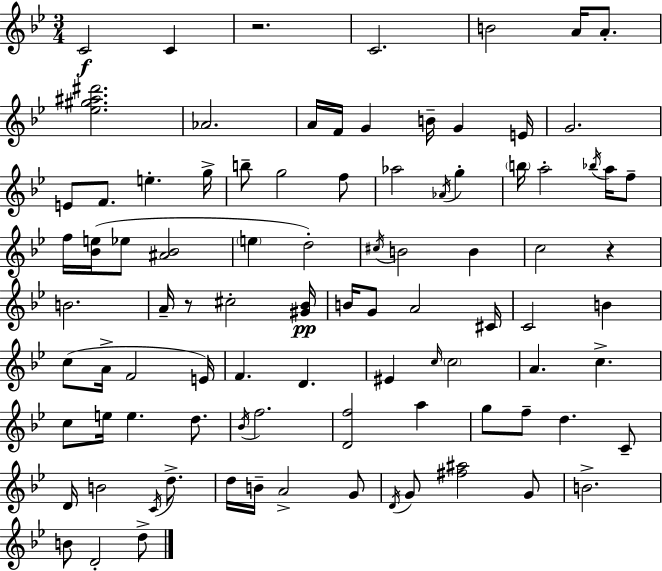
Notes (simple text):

C4/h C4/q R/h. C4/h. B4/h A4/s A4/e. [Eb5,G#5,A#5,D#6]/h. Ab4/h. A4/s F4/s G4/q B4/s G4/q E4/s G4/h. E4/e F4/e. E5/q. G5/s B5/e G5/h F5/e Ab5/h {Ab4/s} G5/q B5/s A5/h {Bb5/s} A5/s F5/e F5/s [Bb4,E5]/s Eb5/e [A#4,Bb4]/h E5/q D5/h {C#5/s} B4/h B4/q C5/h R/q B4/h. A4/s R/e C#5/h [G#4,Bb4]/s B4/s G4/e A4/h C#4/s C4/h B4/q C5/e A4/s F4/h E4/s F4/q. D4/q. E#4/q {C5/s} C5/h A4/q. C5/q. C5/e E5/s E5/q. D5/e. {Bb4/s} F5/h. [D4,F5]/h A5/q G5/e F5/e D5/q. C4/e D4/s B4/h {C4/s} D5/e. D5/s B4/s A4/h G4/e {D4/s} G4/e [F#5,A#5]/h G4/e B4/h. B4/e D4/h D5/e